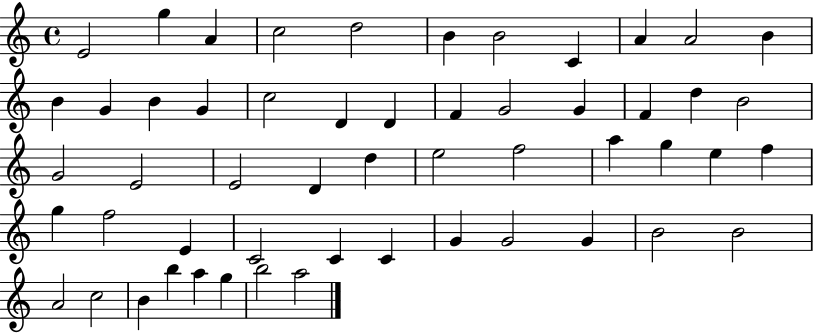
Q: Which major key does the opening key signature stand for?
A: C major